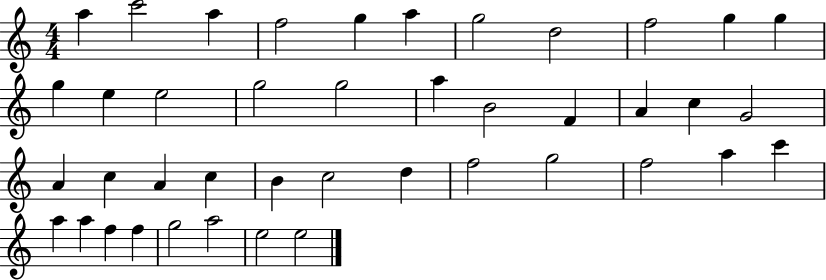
A5/q C6/h A5/q F5/h G5/q A5/q G5/h D5/h F5/h G5/q G5/q G5/q E5/q E5/h G5/h G5/h A5/q B4/h F4/q A4/q C5/q G4/h A4/q C5/q A4/q C5/q B4/q C5/h D5/q F5/h G5/h F5/h A5/q C6/q A5/q A5/q F5/q F5/q G5/h A5/h E5/h E5/h